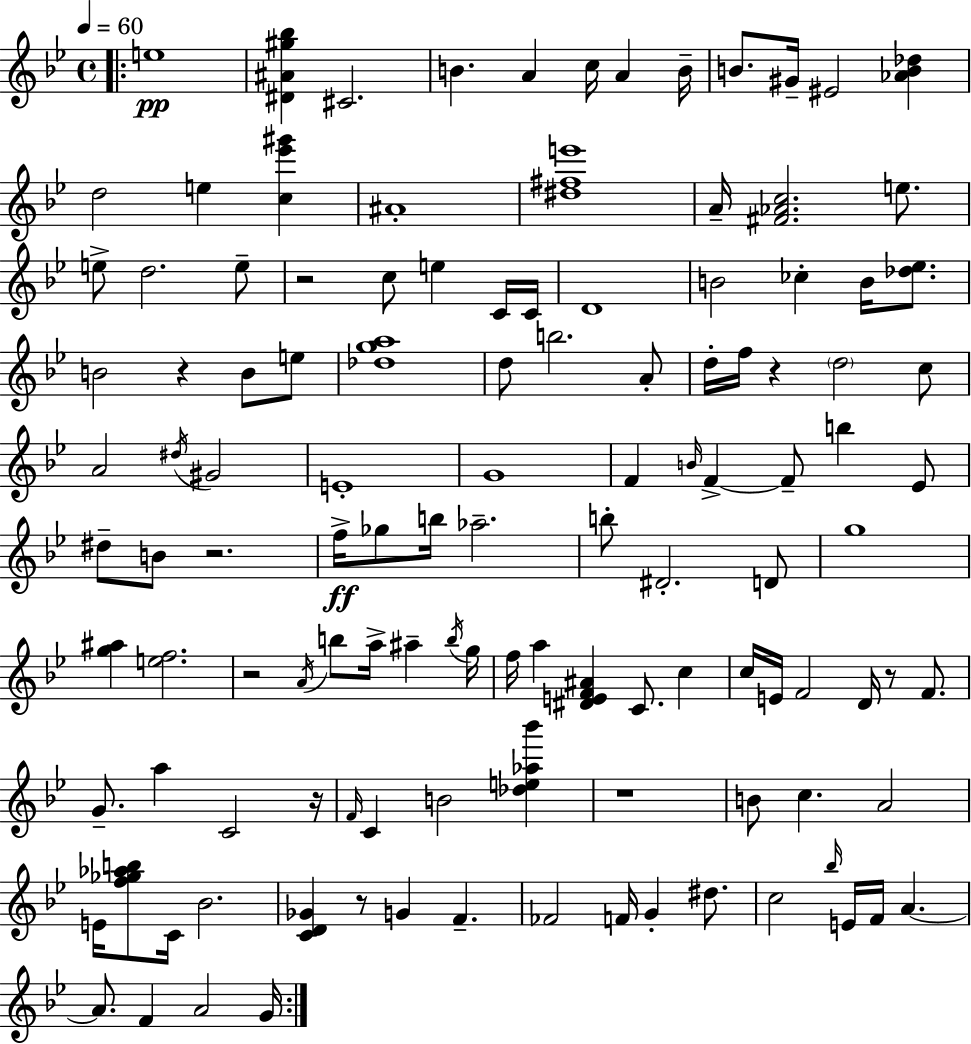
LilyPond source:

{
  \clef treble
  \time 4/4
  \defaultTimeSignature
  \key bes \major
  \tempo 4 = 60
  \repeat volta 2 { \bar ".|:" e''1\pp | <dis' ais' gis'' bes''>4 cis'2. | b'4. a'4 c''16 a'4 b'16-- | b'8. gis'16-- eis'2 <aes' b' des''>4 | \break d''2 e''4 <c'' ees''' gis'''>4 | ais'1-. | <dis'' fis'' e'''>1 | a'16-- <fis' aes' c''>2. e''8. | \break e''8-> d''2. e''8-- | r2 c''8 e''4 c'16 c'16 | d'1 | b'2 ces''4-. b'16 <des'' ees''>8. | \break b'2 r4 b'8 e''8 | <des'' g'' a''>1 | d''8 b''2. a'8-. | d''16-. f''16 r4 \parenthesize d''2 c''8 | \break a'2 \acciaccatura { dis''16 } gis'2 | e'1-. | g'1 | f'4 \grace { b'16 } f'4->~ f'8-- b''4 ees'8 | \break dis''8-- b'8 r2. | f''16->\ff ges''8 b''16 aes''2.-- | b''8-. dis'2.-. d'8 | g''1 | \break <g'' ais''>4 <e'' f''>2. | r2 \acciaccatura { a'16 } b''8 a''16-> ais''4-- \acciaccatura { b''16 } g''16 | f''16 a''4 <dis' e' f' ais'>4 c'8. c''4 | c''16 e'16 f'2 d'16 r8 f'8. | \break g'8.-- a''4 c'2 r16 | \grace { f'16 } c'4 b'2 <des'' e'' aes'' bes'''>4 | r1 | b'8 c''4. a'2 | \break e'16 <f'' ges'' aes'' b''>8 c'16 bes'2. | <c' d' ges'>4 r8 g'4 f'4.-- | fes'2 f'16 g'4-. dis''8. | c''2 \grace { bes''16 } e'16 f'16 a'4.~ | \break a'8. f'4 a'2 g'16 | }
}